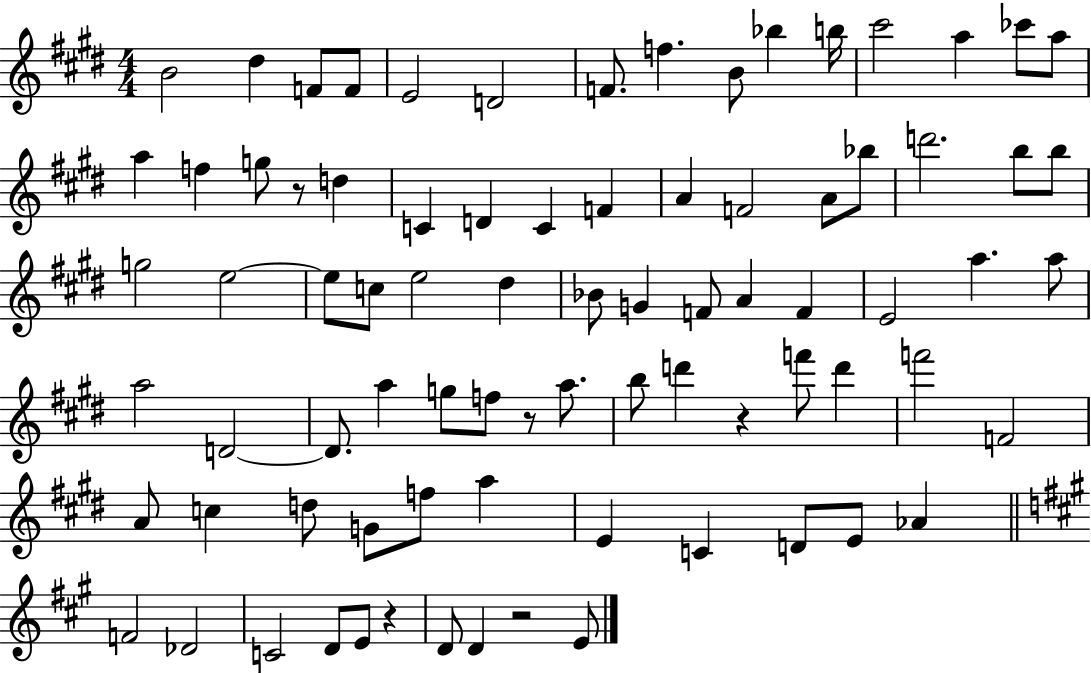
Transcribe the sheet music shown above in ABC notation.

X:1
T:
M:4/4
L:1/8
K:E
B4 d2 =F =F | E4 =D4 | =F3/2 =f3 B _b2 =b/2 | c'4 a2 _c' a |
a2 =f2 =g z =d2 | =C2 =D2 =C2 =F2 | A2 =F4 A _b | =d'6 b b |
=g4 e4- | e =c e4 d2 | _B =G2 =F A2 =F2 | E4 a3 a |
a4 =D4- | =D3/2 a2 =g =f z a3/2 | b =d'2 z2 =f' =d'2 | =f'4 =F4 |
A =c2 =d =G =f a2 | E2 =C2 =D E _A2 ||
K:A
=F4 _D4 | =C4 D E z2 | D D2 z4 E |]